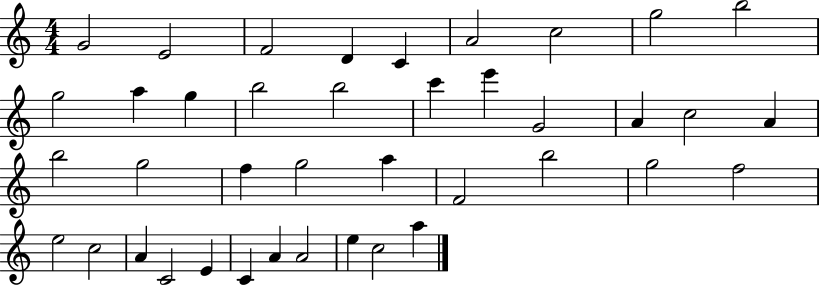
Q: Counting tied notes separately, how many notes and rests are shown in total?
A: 40